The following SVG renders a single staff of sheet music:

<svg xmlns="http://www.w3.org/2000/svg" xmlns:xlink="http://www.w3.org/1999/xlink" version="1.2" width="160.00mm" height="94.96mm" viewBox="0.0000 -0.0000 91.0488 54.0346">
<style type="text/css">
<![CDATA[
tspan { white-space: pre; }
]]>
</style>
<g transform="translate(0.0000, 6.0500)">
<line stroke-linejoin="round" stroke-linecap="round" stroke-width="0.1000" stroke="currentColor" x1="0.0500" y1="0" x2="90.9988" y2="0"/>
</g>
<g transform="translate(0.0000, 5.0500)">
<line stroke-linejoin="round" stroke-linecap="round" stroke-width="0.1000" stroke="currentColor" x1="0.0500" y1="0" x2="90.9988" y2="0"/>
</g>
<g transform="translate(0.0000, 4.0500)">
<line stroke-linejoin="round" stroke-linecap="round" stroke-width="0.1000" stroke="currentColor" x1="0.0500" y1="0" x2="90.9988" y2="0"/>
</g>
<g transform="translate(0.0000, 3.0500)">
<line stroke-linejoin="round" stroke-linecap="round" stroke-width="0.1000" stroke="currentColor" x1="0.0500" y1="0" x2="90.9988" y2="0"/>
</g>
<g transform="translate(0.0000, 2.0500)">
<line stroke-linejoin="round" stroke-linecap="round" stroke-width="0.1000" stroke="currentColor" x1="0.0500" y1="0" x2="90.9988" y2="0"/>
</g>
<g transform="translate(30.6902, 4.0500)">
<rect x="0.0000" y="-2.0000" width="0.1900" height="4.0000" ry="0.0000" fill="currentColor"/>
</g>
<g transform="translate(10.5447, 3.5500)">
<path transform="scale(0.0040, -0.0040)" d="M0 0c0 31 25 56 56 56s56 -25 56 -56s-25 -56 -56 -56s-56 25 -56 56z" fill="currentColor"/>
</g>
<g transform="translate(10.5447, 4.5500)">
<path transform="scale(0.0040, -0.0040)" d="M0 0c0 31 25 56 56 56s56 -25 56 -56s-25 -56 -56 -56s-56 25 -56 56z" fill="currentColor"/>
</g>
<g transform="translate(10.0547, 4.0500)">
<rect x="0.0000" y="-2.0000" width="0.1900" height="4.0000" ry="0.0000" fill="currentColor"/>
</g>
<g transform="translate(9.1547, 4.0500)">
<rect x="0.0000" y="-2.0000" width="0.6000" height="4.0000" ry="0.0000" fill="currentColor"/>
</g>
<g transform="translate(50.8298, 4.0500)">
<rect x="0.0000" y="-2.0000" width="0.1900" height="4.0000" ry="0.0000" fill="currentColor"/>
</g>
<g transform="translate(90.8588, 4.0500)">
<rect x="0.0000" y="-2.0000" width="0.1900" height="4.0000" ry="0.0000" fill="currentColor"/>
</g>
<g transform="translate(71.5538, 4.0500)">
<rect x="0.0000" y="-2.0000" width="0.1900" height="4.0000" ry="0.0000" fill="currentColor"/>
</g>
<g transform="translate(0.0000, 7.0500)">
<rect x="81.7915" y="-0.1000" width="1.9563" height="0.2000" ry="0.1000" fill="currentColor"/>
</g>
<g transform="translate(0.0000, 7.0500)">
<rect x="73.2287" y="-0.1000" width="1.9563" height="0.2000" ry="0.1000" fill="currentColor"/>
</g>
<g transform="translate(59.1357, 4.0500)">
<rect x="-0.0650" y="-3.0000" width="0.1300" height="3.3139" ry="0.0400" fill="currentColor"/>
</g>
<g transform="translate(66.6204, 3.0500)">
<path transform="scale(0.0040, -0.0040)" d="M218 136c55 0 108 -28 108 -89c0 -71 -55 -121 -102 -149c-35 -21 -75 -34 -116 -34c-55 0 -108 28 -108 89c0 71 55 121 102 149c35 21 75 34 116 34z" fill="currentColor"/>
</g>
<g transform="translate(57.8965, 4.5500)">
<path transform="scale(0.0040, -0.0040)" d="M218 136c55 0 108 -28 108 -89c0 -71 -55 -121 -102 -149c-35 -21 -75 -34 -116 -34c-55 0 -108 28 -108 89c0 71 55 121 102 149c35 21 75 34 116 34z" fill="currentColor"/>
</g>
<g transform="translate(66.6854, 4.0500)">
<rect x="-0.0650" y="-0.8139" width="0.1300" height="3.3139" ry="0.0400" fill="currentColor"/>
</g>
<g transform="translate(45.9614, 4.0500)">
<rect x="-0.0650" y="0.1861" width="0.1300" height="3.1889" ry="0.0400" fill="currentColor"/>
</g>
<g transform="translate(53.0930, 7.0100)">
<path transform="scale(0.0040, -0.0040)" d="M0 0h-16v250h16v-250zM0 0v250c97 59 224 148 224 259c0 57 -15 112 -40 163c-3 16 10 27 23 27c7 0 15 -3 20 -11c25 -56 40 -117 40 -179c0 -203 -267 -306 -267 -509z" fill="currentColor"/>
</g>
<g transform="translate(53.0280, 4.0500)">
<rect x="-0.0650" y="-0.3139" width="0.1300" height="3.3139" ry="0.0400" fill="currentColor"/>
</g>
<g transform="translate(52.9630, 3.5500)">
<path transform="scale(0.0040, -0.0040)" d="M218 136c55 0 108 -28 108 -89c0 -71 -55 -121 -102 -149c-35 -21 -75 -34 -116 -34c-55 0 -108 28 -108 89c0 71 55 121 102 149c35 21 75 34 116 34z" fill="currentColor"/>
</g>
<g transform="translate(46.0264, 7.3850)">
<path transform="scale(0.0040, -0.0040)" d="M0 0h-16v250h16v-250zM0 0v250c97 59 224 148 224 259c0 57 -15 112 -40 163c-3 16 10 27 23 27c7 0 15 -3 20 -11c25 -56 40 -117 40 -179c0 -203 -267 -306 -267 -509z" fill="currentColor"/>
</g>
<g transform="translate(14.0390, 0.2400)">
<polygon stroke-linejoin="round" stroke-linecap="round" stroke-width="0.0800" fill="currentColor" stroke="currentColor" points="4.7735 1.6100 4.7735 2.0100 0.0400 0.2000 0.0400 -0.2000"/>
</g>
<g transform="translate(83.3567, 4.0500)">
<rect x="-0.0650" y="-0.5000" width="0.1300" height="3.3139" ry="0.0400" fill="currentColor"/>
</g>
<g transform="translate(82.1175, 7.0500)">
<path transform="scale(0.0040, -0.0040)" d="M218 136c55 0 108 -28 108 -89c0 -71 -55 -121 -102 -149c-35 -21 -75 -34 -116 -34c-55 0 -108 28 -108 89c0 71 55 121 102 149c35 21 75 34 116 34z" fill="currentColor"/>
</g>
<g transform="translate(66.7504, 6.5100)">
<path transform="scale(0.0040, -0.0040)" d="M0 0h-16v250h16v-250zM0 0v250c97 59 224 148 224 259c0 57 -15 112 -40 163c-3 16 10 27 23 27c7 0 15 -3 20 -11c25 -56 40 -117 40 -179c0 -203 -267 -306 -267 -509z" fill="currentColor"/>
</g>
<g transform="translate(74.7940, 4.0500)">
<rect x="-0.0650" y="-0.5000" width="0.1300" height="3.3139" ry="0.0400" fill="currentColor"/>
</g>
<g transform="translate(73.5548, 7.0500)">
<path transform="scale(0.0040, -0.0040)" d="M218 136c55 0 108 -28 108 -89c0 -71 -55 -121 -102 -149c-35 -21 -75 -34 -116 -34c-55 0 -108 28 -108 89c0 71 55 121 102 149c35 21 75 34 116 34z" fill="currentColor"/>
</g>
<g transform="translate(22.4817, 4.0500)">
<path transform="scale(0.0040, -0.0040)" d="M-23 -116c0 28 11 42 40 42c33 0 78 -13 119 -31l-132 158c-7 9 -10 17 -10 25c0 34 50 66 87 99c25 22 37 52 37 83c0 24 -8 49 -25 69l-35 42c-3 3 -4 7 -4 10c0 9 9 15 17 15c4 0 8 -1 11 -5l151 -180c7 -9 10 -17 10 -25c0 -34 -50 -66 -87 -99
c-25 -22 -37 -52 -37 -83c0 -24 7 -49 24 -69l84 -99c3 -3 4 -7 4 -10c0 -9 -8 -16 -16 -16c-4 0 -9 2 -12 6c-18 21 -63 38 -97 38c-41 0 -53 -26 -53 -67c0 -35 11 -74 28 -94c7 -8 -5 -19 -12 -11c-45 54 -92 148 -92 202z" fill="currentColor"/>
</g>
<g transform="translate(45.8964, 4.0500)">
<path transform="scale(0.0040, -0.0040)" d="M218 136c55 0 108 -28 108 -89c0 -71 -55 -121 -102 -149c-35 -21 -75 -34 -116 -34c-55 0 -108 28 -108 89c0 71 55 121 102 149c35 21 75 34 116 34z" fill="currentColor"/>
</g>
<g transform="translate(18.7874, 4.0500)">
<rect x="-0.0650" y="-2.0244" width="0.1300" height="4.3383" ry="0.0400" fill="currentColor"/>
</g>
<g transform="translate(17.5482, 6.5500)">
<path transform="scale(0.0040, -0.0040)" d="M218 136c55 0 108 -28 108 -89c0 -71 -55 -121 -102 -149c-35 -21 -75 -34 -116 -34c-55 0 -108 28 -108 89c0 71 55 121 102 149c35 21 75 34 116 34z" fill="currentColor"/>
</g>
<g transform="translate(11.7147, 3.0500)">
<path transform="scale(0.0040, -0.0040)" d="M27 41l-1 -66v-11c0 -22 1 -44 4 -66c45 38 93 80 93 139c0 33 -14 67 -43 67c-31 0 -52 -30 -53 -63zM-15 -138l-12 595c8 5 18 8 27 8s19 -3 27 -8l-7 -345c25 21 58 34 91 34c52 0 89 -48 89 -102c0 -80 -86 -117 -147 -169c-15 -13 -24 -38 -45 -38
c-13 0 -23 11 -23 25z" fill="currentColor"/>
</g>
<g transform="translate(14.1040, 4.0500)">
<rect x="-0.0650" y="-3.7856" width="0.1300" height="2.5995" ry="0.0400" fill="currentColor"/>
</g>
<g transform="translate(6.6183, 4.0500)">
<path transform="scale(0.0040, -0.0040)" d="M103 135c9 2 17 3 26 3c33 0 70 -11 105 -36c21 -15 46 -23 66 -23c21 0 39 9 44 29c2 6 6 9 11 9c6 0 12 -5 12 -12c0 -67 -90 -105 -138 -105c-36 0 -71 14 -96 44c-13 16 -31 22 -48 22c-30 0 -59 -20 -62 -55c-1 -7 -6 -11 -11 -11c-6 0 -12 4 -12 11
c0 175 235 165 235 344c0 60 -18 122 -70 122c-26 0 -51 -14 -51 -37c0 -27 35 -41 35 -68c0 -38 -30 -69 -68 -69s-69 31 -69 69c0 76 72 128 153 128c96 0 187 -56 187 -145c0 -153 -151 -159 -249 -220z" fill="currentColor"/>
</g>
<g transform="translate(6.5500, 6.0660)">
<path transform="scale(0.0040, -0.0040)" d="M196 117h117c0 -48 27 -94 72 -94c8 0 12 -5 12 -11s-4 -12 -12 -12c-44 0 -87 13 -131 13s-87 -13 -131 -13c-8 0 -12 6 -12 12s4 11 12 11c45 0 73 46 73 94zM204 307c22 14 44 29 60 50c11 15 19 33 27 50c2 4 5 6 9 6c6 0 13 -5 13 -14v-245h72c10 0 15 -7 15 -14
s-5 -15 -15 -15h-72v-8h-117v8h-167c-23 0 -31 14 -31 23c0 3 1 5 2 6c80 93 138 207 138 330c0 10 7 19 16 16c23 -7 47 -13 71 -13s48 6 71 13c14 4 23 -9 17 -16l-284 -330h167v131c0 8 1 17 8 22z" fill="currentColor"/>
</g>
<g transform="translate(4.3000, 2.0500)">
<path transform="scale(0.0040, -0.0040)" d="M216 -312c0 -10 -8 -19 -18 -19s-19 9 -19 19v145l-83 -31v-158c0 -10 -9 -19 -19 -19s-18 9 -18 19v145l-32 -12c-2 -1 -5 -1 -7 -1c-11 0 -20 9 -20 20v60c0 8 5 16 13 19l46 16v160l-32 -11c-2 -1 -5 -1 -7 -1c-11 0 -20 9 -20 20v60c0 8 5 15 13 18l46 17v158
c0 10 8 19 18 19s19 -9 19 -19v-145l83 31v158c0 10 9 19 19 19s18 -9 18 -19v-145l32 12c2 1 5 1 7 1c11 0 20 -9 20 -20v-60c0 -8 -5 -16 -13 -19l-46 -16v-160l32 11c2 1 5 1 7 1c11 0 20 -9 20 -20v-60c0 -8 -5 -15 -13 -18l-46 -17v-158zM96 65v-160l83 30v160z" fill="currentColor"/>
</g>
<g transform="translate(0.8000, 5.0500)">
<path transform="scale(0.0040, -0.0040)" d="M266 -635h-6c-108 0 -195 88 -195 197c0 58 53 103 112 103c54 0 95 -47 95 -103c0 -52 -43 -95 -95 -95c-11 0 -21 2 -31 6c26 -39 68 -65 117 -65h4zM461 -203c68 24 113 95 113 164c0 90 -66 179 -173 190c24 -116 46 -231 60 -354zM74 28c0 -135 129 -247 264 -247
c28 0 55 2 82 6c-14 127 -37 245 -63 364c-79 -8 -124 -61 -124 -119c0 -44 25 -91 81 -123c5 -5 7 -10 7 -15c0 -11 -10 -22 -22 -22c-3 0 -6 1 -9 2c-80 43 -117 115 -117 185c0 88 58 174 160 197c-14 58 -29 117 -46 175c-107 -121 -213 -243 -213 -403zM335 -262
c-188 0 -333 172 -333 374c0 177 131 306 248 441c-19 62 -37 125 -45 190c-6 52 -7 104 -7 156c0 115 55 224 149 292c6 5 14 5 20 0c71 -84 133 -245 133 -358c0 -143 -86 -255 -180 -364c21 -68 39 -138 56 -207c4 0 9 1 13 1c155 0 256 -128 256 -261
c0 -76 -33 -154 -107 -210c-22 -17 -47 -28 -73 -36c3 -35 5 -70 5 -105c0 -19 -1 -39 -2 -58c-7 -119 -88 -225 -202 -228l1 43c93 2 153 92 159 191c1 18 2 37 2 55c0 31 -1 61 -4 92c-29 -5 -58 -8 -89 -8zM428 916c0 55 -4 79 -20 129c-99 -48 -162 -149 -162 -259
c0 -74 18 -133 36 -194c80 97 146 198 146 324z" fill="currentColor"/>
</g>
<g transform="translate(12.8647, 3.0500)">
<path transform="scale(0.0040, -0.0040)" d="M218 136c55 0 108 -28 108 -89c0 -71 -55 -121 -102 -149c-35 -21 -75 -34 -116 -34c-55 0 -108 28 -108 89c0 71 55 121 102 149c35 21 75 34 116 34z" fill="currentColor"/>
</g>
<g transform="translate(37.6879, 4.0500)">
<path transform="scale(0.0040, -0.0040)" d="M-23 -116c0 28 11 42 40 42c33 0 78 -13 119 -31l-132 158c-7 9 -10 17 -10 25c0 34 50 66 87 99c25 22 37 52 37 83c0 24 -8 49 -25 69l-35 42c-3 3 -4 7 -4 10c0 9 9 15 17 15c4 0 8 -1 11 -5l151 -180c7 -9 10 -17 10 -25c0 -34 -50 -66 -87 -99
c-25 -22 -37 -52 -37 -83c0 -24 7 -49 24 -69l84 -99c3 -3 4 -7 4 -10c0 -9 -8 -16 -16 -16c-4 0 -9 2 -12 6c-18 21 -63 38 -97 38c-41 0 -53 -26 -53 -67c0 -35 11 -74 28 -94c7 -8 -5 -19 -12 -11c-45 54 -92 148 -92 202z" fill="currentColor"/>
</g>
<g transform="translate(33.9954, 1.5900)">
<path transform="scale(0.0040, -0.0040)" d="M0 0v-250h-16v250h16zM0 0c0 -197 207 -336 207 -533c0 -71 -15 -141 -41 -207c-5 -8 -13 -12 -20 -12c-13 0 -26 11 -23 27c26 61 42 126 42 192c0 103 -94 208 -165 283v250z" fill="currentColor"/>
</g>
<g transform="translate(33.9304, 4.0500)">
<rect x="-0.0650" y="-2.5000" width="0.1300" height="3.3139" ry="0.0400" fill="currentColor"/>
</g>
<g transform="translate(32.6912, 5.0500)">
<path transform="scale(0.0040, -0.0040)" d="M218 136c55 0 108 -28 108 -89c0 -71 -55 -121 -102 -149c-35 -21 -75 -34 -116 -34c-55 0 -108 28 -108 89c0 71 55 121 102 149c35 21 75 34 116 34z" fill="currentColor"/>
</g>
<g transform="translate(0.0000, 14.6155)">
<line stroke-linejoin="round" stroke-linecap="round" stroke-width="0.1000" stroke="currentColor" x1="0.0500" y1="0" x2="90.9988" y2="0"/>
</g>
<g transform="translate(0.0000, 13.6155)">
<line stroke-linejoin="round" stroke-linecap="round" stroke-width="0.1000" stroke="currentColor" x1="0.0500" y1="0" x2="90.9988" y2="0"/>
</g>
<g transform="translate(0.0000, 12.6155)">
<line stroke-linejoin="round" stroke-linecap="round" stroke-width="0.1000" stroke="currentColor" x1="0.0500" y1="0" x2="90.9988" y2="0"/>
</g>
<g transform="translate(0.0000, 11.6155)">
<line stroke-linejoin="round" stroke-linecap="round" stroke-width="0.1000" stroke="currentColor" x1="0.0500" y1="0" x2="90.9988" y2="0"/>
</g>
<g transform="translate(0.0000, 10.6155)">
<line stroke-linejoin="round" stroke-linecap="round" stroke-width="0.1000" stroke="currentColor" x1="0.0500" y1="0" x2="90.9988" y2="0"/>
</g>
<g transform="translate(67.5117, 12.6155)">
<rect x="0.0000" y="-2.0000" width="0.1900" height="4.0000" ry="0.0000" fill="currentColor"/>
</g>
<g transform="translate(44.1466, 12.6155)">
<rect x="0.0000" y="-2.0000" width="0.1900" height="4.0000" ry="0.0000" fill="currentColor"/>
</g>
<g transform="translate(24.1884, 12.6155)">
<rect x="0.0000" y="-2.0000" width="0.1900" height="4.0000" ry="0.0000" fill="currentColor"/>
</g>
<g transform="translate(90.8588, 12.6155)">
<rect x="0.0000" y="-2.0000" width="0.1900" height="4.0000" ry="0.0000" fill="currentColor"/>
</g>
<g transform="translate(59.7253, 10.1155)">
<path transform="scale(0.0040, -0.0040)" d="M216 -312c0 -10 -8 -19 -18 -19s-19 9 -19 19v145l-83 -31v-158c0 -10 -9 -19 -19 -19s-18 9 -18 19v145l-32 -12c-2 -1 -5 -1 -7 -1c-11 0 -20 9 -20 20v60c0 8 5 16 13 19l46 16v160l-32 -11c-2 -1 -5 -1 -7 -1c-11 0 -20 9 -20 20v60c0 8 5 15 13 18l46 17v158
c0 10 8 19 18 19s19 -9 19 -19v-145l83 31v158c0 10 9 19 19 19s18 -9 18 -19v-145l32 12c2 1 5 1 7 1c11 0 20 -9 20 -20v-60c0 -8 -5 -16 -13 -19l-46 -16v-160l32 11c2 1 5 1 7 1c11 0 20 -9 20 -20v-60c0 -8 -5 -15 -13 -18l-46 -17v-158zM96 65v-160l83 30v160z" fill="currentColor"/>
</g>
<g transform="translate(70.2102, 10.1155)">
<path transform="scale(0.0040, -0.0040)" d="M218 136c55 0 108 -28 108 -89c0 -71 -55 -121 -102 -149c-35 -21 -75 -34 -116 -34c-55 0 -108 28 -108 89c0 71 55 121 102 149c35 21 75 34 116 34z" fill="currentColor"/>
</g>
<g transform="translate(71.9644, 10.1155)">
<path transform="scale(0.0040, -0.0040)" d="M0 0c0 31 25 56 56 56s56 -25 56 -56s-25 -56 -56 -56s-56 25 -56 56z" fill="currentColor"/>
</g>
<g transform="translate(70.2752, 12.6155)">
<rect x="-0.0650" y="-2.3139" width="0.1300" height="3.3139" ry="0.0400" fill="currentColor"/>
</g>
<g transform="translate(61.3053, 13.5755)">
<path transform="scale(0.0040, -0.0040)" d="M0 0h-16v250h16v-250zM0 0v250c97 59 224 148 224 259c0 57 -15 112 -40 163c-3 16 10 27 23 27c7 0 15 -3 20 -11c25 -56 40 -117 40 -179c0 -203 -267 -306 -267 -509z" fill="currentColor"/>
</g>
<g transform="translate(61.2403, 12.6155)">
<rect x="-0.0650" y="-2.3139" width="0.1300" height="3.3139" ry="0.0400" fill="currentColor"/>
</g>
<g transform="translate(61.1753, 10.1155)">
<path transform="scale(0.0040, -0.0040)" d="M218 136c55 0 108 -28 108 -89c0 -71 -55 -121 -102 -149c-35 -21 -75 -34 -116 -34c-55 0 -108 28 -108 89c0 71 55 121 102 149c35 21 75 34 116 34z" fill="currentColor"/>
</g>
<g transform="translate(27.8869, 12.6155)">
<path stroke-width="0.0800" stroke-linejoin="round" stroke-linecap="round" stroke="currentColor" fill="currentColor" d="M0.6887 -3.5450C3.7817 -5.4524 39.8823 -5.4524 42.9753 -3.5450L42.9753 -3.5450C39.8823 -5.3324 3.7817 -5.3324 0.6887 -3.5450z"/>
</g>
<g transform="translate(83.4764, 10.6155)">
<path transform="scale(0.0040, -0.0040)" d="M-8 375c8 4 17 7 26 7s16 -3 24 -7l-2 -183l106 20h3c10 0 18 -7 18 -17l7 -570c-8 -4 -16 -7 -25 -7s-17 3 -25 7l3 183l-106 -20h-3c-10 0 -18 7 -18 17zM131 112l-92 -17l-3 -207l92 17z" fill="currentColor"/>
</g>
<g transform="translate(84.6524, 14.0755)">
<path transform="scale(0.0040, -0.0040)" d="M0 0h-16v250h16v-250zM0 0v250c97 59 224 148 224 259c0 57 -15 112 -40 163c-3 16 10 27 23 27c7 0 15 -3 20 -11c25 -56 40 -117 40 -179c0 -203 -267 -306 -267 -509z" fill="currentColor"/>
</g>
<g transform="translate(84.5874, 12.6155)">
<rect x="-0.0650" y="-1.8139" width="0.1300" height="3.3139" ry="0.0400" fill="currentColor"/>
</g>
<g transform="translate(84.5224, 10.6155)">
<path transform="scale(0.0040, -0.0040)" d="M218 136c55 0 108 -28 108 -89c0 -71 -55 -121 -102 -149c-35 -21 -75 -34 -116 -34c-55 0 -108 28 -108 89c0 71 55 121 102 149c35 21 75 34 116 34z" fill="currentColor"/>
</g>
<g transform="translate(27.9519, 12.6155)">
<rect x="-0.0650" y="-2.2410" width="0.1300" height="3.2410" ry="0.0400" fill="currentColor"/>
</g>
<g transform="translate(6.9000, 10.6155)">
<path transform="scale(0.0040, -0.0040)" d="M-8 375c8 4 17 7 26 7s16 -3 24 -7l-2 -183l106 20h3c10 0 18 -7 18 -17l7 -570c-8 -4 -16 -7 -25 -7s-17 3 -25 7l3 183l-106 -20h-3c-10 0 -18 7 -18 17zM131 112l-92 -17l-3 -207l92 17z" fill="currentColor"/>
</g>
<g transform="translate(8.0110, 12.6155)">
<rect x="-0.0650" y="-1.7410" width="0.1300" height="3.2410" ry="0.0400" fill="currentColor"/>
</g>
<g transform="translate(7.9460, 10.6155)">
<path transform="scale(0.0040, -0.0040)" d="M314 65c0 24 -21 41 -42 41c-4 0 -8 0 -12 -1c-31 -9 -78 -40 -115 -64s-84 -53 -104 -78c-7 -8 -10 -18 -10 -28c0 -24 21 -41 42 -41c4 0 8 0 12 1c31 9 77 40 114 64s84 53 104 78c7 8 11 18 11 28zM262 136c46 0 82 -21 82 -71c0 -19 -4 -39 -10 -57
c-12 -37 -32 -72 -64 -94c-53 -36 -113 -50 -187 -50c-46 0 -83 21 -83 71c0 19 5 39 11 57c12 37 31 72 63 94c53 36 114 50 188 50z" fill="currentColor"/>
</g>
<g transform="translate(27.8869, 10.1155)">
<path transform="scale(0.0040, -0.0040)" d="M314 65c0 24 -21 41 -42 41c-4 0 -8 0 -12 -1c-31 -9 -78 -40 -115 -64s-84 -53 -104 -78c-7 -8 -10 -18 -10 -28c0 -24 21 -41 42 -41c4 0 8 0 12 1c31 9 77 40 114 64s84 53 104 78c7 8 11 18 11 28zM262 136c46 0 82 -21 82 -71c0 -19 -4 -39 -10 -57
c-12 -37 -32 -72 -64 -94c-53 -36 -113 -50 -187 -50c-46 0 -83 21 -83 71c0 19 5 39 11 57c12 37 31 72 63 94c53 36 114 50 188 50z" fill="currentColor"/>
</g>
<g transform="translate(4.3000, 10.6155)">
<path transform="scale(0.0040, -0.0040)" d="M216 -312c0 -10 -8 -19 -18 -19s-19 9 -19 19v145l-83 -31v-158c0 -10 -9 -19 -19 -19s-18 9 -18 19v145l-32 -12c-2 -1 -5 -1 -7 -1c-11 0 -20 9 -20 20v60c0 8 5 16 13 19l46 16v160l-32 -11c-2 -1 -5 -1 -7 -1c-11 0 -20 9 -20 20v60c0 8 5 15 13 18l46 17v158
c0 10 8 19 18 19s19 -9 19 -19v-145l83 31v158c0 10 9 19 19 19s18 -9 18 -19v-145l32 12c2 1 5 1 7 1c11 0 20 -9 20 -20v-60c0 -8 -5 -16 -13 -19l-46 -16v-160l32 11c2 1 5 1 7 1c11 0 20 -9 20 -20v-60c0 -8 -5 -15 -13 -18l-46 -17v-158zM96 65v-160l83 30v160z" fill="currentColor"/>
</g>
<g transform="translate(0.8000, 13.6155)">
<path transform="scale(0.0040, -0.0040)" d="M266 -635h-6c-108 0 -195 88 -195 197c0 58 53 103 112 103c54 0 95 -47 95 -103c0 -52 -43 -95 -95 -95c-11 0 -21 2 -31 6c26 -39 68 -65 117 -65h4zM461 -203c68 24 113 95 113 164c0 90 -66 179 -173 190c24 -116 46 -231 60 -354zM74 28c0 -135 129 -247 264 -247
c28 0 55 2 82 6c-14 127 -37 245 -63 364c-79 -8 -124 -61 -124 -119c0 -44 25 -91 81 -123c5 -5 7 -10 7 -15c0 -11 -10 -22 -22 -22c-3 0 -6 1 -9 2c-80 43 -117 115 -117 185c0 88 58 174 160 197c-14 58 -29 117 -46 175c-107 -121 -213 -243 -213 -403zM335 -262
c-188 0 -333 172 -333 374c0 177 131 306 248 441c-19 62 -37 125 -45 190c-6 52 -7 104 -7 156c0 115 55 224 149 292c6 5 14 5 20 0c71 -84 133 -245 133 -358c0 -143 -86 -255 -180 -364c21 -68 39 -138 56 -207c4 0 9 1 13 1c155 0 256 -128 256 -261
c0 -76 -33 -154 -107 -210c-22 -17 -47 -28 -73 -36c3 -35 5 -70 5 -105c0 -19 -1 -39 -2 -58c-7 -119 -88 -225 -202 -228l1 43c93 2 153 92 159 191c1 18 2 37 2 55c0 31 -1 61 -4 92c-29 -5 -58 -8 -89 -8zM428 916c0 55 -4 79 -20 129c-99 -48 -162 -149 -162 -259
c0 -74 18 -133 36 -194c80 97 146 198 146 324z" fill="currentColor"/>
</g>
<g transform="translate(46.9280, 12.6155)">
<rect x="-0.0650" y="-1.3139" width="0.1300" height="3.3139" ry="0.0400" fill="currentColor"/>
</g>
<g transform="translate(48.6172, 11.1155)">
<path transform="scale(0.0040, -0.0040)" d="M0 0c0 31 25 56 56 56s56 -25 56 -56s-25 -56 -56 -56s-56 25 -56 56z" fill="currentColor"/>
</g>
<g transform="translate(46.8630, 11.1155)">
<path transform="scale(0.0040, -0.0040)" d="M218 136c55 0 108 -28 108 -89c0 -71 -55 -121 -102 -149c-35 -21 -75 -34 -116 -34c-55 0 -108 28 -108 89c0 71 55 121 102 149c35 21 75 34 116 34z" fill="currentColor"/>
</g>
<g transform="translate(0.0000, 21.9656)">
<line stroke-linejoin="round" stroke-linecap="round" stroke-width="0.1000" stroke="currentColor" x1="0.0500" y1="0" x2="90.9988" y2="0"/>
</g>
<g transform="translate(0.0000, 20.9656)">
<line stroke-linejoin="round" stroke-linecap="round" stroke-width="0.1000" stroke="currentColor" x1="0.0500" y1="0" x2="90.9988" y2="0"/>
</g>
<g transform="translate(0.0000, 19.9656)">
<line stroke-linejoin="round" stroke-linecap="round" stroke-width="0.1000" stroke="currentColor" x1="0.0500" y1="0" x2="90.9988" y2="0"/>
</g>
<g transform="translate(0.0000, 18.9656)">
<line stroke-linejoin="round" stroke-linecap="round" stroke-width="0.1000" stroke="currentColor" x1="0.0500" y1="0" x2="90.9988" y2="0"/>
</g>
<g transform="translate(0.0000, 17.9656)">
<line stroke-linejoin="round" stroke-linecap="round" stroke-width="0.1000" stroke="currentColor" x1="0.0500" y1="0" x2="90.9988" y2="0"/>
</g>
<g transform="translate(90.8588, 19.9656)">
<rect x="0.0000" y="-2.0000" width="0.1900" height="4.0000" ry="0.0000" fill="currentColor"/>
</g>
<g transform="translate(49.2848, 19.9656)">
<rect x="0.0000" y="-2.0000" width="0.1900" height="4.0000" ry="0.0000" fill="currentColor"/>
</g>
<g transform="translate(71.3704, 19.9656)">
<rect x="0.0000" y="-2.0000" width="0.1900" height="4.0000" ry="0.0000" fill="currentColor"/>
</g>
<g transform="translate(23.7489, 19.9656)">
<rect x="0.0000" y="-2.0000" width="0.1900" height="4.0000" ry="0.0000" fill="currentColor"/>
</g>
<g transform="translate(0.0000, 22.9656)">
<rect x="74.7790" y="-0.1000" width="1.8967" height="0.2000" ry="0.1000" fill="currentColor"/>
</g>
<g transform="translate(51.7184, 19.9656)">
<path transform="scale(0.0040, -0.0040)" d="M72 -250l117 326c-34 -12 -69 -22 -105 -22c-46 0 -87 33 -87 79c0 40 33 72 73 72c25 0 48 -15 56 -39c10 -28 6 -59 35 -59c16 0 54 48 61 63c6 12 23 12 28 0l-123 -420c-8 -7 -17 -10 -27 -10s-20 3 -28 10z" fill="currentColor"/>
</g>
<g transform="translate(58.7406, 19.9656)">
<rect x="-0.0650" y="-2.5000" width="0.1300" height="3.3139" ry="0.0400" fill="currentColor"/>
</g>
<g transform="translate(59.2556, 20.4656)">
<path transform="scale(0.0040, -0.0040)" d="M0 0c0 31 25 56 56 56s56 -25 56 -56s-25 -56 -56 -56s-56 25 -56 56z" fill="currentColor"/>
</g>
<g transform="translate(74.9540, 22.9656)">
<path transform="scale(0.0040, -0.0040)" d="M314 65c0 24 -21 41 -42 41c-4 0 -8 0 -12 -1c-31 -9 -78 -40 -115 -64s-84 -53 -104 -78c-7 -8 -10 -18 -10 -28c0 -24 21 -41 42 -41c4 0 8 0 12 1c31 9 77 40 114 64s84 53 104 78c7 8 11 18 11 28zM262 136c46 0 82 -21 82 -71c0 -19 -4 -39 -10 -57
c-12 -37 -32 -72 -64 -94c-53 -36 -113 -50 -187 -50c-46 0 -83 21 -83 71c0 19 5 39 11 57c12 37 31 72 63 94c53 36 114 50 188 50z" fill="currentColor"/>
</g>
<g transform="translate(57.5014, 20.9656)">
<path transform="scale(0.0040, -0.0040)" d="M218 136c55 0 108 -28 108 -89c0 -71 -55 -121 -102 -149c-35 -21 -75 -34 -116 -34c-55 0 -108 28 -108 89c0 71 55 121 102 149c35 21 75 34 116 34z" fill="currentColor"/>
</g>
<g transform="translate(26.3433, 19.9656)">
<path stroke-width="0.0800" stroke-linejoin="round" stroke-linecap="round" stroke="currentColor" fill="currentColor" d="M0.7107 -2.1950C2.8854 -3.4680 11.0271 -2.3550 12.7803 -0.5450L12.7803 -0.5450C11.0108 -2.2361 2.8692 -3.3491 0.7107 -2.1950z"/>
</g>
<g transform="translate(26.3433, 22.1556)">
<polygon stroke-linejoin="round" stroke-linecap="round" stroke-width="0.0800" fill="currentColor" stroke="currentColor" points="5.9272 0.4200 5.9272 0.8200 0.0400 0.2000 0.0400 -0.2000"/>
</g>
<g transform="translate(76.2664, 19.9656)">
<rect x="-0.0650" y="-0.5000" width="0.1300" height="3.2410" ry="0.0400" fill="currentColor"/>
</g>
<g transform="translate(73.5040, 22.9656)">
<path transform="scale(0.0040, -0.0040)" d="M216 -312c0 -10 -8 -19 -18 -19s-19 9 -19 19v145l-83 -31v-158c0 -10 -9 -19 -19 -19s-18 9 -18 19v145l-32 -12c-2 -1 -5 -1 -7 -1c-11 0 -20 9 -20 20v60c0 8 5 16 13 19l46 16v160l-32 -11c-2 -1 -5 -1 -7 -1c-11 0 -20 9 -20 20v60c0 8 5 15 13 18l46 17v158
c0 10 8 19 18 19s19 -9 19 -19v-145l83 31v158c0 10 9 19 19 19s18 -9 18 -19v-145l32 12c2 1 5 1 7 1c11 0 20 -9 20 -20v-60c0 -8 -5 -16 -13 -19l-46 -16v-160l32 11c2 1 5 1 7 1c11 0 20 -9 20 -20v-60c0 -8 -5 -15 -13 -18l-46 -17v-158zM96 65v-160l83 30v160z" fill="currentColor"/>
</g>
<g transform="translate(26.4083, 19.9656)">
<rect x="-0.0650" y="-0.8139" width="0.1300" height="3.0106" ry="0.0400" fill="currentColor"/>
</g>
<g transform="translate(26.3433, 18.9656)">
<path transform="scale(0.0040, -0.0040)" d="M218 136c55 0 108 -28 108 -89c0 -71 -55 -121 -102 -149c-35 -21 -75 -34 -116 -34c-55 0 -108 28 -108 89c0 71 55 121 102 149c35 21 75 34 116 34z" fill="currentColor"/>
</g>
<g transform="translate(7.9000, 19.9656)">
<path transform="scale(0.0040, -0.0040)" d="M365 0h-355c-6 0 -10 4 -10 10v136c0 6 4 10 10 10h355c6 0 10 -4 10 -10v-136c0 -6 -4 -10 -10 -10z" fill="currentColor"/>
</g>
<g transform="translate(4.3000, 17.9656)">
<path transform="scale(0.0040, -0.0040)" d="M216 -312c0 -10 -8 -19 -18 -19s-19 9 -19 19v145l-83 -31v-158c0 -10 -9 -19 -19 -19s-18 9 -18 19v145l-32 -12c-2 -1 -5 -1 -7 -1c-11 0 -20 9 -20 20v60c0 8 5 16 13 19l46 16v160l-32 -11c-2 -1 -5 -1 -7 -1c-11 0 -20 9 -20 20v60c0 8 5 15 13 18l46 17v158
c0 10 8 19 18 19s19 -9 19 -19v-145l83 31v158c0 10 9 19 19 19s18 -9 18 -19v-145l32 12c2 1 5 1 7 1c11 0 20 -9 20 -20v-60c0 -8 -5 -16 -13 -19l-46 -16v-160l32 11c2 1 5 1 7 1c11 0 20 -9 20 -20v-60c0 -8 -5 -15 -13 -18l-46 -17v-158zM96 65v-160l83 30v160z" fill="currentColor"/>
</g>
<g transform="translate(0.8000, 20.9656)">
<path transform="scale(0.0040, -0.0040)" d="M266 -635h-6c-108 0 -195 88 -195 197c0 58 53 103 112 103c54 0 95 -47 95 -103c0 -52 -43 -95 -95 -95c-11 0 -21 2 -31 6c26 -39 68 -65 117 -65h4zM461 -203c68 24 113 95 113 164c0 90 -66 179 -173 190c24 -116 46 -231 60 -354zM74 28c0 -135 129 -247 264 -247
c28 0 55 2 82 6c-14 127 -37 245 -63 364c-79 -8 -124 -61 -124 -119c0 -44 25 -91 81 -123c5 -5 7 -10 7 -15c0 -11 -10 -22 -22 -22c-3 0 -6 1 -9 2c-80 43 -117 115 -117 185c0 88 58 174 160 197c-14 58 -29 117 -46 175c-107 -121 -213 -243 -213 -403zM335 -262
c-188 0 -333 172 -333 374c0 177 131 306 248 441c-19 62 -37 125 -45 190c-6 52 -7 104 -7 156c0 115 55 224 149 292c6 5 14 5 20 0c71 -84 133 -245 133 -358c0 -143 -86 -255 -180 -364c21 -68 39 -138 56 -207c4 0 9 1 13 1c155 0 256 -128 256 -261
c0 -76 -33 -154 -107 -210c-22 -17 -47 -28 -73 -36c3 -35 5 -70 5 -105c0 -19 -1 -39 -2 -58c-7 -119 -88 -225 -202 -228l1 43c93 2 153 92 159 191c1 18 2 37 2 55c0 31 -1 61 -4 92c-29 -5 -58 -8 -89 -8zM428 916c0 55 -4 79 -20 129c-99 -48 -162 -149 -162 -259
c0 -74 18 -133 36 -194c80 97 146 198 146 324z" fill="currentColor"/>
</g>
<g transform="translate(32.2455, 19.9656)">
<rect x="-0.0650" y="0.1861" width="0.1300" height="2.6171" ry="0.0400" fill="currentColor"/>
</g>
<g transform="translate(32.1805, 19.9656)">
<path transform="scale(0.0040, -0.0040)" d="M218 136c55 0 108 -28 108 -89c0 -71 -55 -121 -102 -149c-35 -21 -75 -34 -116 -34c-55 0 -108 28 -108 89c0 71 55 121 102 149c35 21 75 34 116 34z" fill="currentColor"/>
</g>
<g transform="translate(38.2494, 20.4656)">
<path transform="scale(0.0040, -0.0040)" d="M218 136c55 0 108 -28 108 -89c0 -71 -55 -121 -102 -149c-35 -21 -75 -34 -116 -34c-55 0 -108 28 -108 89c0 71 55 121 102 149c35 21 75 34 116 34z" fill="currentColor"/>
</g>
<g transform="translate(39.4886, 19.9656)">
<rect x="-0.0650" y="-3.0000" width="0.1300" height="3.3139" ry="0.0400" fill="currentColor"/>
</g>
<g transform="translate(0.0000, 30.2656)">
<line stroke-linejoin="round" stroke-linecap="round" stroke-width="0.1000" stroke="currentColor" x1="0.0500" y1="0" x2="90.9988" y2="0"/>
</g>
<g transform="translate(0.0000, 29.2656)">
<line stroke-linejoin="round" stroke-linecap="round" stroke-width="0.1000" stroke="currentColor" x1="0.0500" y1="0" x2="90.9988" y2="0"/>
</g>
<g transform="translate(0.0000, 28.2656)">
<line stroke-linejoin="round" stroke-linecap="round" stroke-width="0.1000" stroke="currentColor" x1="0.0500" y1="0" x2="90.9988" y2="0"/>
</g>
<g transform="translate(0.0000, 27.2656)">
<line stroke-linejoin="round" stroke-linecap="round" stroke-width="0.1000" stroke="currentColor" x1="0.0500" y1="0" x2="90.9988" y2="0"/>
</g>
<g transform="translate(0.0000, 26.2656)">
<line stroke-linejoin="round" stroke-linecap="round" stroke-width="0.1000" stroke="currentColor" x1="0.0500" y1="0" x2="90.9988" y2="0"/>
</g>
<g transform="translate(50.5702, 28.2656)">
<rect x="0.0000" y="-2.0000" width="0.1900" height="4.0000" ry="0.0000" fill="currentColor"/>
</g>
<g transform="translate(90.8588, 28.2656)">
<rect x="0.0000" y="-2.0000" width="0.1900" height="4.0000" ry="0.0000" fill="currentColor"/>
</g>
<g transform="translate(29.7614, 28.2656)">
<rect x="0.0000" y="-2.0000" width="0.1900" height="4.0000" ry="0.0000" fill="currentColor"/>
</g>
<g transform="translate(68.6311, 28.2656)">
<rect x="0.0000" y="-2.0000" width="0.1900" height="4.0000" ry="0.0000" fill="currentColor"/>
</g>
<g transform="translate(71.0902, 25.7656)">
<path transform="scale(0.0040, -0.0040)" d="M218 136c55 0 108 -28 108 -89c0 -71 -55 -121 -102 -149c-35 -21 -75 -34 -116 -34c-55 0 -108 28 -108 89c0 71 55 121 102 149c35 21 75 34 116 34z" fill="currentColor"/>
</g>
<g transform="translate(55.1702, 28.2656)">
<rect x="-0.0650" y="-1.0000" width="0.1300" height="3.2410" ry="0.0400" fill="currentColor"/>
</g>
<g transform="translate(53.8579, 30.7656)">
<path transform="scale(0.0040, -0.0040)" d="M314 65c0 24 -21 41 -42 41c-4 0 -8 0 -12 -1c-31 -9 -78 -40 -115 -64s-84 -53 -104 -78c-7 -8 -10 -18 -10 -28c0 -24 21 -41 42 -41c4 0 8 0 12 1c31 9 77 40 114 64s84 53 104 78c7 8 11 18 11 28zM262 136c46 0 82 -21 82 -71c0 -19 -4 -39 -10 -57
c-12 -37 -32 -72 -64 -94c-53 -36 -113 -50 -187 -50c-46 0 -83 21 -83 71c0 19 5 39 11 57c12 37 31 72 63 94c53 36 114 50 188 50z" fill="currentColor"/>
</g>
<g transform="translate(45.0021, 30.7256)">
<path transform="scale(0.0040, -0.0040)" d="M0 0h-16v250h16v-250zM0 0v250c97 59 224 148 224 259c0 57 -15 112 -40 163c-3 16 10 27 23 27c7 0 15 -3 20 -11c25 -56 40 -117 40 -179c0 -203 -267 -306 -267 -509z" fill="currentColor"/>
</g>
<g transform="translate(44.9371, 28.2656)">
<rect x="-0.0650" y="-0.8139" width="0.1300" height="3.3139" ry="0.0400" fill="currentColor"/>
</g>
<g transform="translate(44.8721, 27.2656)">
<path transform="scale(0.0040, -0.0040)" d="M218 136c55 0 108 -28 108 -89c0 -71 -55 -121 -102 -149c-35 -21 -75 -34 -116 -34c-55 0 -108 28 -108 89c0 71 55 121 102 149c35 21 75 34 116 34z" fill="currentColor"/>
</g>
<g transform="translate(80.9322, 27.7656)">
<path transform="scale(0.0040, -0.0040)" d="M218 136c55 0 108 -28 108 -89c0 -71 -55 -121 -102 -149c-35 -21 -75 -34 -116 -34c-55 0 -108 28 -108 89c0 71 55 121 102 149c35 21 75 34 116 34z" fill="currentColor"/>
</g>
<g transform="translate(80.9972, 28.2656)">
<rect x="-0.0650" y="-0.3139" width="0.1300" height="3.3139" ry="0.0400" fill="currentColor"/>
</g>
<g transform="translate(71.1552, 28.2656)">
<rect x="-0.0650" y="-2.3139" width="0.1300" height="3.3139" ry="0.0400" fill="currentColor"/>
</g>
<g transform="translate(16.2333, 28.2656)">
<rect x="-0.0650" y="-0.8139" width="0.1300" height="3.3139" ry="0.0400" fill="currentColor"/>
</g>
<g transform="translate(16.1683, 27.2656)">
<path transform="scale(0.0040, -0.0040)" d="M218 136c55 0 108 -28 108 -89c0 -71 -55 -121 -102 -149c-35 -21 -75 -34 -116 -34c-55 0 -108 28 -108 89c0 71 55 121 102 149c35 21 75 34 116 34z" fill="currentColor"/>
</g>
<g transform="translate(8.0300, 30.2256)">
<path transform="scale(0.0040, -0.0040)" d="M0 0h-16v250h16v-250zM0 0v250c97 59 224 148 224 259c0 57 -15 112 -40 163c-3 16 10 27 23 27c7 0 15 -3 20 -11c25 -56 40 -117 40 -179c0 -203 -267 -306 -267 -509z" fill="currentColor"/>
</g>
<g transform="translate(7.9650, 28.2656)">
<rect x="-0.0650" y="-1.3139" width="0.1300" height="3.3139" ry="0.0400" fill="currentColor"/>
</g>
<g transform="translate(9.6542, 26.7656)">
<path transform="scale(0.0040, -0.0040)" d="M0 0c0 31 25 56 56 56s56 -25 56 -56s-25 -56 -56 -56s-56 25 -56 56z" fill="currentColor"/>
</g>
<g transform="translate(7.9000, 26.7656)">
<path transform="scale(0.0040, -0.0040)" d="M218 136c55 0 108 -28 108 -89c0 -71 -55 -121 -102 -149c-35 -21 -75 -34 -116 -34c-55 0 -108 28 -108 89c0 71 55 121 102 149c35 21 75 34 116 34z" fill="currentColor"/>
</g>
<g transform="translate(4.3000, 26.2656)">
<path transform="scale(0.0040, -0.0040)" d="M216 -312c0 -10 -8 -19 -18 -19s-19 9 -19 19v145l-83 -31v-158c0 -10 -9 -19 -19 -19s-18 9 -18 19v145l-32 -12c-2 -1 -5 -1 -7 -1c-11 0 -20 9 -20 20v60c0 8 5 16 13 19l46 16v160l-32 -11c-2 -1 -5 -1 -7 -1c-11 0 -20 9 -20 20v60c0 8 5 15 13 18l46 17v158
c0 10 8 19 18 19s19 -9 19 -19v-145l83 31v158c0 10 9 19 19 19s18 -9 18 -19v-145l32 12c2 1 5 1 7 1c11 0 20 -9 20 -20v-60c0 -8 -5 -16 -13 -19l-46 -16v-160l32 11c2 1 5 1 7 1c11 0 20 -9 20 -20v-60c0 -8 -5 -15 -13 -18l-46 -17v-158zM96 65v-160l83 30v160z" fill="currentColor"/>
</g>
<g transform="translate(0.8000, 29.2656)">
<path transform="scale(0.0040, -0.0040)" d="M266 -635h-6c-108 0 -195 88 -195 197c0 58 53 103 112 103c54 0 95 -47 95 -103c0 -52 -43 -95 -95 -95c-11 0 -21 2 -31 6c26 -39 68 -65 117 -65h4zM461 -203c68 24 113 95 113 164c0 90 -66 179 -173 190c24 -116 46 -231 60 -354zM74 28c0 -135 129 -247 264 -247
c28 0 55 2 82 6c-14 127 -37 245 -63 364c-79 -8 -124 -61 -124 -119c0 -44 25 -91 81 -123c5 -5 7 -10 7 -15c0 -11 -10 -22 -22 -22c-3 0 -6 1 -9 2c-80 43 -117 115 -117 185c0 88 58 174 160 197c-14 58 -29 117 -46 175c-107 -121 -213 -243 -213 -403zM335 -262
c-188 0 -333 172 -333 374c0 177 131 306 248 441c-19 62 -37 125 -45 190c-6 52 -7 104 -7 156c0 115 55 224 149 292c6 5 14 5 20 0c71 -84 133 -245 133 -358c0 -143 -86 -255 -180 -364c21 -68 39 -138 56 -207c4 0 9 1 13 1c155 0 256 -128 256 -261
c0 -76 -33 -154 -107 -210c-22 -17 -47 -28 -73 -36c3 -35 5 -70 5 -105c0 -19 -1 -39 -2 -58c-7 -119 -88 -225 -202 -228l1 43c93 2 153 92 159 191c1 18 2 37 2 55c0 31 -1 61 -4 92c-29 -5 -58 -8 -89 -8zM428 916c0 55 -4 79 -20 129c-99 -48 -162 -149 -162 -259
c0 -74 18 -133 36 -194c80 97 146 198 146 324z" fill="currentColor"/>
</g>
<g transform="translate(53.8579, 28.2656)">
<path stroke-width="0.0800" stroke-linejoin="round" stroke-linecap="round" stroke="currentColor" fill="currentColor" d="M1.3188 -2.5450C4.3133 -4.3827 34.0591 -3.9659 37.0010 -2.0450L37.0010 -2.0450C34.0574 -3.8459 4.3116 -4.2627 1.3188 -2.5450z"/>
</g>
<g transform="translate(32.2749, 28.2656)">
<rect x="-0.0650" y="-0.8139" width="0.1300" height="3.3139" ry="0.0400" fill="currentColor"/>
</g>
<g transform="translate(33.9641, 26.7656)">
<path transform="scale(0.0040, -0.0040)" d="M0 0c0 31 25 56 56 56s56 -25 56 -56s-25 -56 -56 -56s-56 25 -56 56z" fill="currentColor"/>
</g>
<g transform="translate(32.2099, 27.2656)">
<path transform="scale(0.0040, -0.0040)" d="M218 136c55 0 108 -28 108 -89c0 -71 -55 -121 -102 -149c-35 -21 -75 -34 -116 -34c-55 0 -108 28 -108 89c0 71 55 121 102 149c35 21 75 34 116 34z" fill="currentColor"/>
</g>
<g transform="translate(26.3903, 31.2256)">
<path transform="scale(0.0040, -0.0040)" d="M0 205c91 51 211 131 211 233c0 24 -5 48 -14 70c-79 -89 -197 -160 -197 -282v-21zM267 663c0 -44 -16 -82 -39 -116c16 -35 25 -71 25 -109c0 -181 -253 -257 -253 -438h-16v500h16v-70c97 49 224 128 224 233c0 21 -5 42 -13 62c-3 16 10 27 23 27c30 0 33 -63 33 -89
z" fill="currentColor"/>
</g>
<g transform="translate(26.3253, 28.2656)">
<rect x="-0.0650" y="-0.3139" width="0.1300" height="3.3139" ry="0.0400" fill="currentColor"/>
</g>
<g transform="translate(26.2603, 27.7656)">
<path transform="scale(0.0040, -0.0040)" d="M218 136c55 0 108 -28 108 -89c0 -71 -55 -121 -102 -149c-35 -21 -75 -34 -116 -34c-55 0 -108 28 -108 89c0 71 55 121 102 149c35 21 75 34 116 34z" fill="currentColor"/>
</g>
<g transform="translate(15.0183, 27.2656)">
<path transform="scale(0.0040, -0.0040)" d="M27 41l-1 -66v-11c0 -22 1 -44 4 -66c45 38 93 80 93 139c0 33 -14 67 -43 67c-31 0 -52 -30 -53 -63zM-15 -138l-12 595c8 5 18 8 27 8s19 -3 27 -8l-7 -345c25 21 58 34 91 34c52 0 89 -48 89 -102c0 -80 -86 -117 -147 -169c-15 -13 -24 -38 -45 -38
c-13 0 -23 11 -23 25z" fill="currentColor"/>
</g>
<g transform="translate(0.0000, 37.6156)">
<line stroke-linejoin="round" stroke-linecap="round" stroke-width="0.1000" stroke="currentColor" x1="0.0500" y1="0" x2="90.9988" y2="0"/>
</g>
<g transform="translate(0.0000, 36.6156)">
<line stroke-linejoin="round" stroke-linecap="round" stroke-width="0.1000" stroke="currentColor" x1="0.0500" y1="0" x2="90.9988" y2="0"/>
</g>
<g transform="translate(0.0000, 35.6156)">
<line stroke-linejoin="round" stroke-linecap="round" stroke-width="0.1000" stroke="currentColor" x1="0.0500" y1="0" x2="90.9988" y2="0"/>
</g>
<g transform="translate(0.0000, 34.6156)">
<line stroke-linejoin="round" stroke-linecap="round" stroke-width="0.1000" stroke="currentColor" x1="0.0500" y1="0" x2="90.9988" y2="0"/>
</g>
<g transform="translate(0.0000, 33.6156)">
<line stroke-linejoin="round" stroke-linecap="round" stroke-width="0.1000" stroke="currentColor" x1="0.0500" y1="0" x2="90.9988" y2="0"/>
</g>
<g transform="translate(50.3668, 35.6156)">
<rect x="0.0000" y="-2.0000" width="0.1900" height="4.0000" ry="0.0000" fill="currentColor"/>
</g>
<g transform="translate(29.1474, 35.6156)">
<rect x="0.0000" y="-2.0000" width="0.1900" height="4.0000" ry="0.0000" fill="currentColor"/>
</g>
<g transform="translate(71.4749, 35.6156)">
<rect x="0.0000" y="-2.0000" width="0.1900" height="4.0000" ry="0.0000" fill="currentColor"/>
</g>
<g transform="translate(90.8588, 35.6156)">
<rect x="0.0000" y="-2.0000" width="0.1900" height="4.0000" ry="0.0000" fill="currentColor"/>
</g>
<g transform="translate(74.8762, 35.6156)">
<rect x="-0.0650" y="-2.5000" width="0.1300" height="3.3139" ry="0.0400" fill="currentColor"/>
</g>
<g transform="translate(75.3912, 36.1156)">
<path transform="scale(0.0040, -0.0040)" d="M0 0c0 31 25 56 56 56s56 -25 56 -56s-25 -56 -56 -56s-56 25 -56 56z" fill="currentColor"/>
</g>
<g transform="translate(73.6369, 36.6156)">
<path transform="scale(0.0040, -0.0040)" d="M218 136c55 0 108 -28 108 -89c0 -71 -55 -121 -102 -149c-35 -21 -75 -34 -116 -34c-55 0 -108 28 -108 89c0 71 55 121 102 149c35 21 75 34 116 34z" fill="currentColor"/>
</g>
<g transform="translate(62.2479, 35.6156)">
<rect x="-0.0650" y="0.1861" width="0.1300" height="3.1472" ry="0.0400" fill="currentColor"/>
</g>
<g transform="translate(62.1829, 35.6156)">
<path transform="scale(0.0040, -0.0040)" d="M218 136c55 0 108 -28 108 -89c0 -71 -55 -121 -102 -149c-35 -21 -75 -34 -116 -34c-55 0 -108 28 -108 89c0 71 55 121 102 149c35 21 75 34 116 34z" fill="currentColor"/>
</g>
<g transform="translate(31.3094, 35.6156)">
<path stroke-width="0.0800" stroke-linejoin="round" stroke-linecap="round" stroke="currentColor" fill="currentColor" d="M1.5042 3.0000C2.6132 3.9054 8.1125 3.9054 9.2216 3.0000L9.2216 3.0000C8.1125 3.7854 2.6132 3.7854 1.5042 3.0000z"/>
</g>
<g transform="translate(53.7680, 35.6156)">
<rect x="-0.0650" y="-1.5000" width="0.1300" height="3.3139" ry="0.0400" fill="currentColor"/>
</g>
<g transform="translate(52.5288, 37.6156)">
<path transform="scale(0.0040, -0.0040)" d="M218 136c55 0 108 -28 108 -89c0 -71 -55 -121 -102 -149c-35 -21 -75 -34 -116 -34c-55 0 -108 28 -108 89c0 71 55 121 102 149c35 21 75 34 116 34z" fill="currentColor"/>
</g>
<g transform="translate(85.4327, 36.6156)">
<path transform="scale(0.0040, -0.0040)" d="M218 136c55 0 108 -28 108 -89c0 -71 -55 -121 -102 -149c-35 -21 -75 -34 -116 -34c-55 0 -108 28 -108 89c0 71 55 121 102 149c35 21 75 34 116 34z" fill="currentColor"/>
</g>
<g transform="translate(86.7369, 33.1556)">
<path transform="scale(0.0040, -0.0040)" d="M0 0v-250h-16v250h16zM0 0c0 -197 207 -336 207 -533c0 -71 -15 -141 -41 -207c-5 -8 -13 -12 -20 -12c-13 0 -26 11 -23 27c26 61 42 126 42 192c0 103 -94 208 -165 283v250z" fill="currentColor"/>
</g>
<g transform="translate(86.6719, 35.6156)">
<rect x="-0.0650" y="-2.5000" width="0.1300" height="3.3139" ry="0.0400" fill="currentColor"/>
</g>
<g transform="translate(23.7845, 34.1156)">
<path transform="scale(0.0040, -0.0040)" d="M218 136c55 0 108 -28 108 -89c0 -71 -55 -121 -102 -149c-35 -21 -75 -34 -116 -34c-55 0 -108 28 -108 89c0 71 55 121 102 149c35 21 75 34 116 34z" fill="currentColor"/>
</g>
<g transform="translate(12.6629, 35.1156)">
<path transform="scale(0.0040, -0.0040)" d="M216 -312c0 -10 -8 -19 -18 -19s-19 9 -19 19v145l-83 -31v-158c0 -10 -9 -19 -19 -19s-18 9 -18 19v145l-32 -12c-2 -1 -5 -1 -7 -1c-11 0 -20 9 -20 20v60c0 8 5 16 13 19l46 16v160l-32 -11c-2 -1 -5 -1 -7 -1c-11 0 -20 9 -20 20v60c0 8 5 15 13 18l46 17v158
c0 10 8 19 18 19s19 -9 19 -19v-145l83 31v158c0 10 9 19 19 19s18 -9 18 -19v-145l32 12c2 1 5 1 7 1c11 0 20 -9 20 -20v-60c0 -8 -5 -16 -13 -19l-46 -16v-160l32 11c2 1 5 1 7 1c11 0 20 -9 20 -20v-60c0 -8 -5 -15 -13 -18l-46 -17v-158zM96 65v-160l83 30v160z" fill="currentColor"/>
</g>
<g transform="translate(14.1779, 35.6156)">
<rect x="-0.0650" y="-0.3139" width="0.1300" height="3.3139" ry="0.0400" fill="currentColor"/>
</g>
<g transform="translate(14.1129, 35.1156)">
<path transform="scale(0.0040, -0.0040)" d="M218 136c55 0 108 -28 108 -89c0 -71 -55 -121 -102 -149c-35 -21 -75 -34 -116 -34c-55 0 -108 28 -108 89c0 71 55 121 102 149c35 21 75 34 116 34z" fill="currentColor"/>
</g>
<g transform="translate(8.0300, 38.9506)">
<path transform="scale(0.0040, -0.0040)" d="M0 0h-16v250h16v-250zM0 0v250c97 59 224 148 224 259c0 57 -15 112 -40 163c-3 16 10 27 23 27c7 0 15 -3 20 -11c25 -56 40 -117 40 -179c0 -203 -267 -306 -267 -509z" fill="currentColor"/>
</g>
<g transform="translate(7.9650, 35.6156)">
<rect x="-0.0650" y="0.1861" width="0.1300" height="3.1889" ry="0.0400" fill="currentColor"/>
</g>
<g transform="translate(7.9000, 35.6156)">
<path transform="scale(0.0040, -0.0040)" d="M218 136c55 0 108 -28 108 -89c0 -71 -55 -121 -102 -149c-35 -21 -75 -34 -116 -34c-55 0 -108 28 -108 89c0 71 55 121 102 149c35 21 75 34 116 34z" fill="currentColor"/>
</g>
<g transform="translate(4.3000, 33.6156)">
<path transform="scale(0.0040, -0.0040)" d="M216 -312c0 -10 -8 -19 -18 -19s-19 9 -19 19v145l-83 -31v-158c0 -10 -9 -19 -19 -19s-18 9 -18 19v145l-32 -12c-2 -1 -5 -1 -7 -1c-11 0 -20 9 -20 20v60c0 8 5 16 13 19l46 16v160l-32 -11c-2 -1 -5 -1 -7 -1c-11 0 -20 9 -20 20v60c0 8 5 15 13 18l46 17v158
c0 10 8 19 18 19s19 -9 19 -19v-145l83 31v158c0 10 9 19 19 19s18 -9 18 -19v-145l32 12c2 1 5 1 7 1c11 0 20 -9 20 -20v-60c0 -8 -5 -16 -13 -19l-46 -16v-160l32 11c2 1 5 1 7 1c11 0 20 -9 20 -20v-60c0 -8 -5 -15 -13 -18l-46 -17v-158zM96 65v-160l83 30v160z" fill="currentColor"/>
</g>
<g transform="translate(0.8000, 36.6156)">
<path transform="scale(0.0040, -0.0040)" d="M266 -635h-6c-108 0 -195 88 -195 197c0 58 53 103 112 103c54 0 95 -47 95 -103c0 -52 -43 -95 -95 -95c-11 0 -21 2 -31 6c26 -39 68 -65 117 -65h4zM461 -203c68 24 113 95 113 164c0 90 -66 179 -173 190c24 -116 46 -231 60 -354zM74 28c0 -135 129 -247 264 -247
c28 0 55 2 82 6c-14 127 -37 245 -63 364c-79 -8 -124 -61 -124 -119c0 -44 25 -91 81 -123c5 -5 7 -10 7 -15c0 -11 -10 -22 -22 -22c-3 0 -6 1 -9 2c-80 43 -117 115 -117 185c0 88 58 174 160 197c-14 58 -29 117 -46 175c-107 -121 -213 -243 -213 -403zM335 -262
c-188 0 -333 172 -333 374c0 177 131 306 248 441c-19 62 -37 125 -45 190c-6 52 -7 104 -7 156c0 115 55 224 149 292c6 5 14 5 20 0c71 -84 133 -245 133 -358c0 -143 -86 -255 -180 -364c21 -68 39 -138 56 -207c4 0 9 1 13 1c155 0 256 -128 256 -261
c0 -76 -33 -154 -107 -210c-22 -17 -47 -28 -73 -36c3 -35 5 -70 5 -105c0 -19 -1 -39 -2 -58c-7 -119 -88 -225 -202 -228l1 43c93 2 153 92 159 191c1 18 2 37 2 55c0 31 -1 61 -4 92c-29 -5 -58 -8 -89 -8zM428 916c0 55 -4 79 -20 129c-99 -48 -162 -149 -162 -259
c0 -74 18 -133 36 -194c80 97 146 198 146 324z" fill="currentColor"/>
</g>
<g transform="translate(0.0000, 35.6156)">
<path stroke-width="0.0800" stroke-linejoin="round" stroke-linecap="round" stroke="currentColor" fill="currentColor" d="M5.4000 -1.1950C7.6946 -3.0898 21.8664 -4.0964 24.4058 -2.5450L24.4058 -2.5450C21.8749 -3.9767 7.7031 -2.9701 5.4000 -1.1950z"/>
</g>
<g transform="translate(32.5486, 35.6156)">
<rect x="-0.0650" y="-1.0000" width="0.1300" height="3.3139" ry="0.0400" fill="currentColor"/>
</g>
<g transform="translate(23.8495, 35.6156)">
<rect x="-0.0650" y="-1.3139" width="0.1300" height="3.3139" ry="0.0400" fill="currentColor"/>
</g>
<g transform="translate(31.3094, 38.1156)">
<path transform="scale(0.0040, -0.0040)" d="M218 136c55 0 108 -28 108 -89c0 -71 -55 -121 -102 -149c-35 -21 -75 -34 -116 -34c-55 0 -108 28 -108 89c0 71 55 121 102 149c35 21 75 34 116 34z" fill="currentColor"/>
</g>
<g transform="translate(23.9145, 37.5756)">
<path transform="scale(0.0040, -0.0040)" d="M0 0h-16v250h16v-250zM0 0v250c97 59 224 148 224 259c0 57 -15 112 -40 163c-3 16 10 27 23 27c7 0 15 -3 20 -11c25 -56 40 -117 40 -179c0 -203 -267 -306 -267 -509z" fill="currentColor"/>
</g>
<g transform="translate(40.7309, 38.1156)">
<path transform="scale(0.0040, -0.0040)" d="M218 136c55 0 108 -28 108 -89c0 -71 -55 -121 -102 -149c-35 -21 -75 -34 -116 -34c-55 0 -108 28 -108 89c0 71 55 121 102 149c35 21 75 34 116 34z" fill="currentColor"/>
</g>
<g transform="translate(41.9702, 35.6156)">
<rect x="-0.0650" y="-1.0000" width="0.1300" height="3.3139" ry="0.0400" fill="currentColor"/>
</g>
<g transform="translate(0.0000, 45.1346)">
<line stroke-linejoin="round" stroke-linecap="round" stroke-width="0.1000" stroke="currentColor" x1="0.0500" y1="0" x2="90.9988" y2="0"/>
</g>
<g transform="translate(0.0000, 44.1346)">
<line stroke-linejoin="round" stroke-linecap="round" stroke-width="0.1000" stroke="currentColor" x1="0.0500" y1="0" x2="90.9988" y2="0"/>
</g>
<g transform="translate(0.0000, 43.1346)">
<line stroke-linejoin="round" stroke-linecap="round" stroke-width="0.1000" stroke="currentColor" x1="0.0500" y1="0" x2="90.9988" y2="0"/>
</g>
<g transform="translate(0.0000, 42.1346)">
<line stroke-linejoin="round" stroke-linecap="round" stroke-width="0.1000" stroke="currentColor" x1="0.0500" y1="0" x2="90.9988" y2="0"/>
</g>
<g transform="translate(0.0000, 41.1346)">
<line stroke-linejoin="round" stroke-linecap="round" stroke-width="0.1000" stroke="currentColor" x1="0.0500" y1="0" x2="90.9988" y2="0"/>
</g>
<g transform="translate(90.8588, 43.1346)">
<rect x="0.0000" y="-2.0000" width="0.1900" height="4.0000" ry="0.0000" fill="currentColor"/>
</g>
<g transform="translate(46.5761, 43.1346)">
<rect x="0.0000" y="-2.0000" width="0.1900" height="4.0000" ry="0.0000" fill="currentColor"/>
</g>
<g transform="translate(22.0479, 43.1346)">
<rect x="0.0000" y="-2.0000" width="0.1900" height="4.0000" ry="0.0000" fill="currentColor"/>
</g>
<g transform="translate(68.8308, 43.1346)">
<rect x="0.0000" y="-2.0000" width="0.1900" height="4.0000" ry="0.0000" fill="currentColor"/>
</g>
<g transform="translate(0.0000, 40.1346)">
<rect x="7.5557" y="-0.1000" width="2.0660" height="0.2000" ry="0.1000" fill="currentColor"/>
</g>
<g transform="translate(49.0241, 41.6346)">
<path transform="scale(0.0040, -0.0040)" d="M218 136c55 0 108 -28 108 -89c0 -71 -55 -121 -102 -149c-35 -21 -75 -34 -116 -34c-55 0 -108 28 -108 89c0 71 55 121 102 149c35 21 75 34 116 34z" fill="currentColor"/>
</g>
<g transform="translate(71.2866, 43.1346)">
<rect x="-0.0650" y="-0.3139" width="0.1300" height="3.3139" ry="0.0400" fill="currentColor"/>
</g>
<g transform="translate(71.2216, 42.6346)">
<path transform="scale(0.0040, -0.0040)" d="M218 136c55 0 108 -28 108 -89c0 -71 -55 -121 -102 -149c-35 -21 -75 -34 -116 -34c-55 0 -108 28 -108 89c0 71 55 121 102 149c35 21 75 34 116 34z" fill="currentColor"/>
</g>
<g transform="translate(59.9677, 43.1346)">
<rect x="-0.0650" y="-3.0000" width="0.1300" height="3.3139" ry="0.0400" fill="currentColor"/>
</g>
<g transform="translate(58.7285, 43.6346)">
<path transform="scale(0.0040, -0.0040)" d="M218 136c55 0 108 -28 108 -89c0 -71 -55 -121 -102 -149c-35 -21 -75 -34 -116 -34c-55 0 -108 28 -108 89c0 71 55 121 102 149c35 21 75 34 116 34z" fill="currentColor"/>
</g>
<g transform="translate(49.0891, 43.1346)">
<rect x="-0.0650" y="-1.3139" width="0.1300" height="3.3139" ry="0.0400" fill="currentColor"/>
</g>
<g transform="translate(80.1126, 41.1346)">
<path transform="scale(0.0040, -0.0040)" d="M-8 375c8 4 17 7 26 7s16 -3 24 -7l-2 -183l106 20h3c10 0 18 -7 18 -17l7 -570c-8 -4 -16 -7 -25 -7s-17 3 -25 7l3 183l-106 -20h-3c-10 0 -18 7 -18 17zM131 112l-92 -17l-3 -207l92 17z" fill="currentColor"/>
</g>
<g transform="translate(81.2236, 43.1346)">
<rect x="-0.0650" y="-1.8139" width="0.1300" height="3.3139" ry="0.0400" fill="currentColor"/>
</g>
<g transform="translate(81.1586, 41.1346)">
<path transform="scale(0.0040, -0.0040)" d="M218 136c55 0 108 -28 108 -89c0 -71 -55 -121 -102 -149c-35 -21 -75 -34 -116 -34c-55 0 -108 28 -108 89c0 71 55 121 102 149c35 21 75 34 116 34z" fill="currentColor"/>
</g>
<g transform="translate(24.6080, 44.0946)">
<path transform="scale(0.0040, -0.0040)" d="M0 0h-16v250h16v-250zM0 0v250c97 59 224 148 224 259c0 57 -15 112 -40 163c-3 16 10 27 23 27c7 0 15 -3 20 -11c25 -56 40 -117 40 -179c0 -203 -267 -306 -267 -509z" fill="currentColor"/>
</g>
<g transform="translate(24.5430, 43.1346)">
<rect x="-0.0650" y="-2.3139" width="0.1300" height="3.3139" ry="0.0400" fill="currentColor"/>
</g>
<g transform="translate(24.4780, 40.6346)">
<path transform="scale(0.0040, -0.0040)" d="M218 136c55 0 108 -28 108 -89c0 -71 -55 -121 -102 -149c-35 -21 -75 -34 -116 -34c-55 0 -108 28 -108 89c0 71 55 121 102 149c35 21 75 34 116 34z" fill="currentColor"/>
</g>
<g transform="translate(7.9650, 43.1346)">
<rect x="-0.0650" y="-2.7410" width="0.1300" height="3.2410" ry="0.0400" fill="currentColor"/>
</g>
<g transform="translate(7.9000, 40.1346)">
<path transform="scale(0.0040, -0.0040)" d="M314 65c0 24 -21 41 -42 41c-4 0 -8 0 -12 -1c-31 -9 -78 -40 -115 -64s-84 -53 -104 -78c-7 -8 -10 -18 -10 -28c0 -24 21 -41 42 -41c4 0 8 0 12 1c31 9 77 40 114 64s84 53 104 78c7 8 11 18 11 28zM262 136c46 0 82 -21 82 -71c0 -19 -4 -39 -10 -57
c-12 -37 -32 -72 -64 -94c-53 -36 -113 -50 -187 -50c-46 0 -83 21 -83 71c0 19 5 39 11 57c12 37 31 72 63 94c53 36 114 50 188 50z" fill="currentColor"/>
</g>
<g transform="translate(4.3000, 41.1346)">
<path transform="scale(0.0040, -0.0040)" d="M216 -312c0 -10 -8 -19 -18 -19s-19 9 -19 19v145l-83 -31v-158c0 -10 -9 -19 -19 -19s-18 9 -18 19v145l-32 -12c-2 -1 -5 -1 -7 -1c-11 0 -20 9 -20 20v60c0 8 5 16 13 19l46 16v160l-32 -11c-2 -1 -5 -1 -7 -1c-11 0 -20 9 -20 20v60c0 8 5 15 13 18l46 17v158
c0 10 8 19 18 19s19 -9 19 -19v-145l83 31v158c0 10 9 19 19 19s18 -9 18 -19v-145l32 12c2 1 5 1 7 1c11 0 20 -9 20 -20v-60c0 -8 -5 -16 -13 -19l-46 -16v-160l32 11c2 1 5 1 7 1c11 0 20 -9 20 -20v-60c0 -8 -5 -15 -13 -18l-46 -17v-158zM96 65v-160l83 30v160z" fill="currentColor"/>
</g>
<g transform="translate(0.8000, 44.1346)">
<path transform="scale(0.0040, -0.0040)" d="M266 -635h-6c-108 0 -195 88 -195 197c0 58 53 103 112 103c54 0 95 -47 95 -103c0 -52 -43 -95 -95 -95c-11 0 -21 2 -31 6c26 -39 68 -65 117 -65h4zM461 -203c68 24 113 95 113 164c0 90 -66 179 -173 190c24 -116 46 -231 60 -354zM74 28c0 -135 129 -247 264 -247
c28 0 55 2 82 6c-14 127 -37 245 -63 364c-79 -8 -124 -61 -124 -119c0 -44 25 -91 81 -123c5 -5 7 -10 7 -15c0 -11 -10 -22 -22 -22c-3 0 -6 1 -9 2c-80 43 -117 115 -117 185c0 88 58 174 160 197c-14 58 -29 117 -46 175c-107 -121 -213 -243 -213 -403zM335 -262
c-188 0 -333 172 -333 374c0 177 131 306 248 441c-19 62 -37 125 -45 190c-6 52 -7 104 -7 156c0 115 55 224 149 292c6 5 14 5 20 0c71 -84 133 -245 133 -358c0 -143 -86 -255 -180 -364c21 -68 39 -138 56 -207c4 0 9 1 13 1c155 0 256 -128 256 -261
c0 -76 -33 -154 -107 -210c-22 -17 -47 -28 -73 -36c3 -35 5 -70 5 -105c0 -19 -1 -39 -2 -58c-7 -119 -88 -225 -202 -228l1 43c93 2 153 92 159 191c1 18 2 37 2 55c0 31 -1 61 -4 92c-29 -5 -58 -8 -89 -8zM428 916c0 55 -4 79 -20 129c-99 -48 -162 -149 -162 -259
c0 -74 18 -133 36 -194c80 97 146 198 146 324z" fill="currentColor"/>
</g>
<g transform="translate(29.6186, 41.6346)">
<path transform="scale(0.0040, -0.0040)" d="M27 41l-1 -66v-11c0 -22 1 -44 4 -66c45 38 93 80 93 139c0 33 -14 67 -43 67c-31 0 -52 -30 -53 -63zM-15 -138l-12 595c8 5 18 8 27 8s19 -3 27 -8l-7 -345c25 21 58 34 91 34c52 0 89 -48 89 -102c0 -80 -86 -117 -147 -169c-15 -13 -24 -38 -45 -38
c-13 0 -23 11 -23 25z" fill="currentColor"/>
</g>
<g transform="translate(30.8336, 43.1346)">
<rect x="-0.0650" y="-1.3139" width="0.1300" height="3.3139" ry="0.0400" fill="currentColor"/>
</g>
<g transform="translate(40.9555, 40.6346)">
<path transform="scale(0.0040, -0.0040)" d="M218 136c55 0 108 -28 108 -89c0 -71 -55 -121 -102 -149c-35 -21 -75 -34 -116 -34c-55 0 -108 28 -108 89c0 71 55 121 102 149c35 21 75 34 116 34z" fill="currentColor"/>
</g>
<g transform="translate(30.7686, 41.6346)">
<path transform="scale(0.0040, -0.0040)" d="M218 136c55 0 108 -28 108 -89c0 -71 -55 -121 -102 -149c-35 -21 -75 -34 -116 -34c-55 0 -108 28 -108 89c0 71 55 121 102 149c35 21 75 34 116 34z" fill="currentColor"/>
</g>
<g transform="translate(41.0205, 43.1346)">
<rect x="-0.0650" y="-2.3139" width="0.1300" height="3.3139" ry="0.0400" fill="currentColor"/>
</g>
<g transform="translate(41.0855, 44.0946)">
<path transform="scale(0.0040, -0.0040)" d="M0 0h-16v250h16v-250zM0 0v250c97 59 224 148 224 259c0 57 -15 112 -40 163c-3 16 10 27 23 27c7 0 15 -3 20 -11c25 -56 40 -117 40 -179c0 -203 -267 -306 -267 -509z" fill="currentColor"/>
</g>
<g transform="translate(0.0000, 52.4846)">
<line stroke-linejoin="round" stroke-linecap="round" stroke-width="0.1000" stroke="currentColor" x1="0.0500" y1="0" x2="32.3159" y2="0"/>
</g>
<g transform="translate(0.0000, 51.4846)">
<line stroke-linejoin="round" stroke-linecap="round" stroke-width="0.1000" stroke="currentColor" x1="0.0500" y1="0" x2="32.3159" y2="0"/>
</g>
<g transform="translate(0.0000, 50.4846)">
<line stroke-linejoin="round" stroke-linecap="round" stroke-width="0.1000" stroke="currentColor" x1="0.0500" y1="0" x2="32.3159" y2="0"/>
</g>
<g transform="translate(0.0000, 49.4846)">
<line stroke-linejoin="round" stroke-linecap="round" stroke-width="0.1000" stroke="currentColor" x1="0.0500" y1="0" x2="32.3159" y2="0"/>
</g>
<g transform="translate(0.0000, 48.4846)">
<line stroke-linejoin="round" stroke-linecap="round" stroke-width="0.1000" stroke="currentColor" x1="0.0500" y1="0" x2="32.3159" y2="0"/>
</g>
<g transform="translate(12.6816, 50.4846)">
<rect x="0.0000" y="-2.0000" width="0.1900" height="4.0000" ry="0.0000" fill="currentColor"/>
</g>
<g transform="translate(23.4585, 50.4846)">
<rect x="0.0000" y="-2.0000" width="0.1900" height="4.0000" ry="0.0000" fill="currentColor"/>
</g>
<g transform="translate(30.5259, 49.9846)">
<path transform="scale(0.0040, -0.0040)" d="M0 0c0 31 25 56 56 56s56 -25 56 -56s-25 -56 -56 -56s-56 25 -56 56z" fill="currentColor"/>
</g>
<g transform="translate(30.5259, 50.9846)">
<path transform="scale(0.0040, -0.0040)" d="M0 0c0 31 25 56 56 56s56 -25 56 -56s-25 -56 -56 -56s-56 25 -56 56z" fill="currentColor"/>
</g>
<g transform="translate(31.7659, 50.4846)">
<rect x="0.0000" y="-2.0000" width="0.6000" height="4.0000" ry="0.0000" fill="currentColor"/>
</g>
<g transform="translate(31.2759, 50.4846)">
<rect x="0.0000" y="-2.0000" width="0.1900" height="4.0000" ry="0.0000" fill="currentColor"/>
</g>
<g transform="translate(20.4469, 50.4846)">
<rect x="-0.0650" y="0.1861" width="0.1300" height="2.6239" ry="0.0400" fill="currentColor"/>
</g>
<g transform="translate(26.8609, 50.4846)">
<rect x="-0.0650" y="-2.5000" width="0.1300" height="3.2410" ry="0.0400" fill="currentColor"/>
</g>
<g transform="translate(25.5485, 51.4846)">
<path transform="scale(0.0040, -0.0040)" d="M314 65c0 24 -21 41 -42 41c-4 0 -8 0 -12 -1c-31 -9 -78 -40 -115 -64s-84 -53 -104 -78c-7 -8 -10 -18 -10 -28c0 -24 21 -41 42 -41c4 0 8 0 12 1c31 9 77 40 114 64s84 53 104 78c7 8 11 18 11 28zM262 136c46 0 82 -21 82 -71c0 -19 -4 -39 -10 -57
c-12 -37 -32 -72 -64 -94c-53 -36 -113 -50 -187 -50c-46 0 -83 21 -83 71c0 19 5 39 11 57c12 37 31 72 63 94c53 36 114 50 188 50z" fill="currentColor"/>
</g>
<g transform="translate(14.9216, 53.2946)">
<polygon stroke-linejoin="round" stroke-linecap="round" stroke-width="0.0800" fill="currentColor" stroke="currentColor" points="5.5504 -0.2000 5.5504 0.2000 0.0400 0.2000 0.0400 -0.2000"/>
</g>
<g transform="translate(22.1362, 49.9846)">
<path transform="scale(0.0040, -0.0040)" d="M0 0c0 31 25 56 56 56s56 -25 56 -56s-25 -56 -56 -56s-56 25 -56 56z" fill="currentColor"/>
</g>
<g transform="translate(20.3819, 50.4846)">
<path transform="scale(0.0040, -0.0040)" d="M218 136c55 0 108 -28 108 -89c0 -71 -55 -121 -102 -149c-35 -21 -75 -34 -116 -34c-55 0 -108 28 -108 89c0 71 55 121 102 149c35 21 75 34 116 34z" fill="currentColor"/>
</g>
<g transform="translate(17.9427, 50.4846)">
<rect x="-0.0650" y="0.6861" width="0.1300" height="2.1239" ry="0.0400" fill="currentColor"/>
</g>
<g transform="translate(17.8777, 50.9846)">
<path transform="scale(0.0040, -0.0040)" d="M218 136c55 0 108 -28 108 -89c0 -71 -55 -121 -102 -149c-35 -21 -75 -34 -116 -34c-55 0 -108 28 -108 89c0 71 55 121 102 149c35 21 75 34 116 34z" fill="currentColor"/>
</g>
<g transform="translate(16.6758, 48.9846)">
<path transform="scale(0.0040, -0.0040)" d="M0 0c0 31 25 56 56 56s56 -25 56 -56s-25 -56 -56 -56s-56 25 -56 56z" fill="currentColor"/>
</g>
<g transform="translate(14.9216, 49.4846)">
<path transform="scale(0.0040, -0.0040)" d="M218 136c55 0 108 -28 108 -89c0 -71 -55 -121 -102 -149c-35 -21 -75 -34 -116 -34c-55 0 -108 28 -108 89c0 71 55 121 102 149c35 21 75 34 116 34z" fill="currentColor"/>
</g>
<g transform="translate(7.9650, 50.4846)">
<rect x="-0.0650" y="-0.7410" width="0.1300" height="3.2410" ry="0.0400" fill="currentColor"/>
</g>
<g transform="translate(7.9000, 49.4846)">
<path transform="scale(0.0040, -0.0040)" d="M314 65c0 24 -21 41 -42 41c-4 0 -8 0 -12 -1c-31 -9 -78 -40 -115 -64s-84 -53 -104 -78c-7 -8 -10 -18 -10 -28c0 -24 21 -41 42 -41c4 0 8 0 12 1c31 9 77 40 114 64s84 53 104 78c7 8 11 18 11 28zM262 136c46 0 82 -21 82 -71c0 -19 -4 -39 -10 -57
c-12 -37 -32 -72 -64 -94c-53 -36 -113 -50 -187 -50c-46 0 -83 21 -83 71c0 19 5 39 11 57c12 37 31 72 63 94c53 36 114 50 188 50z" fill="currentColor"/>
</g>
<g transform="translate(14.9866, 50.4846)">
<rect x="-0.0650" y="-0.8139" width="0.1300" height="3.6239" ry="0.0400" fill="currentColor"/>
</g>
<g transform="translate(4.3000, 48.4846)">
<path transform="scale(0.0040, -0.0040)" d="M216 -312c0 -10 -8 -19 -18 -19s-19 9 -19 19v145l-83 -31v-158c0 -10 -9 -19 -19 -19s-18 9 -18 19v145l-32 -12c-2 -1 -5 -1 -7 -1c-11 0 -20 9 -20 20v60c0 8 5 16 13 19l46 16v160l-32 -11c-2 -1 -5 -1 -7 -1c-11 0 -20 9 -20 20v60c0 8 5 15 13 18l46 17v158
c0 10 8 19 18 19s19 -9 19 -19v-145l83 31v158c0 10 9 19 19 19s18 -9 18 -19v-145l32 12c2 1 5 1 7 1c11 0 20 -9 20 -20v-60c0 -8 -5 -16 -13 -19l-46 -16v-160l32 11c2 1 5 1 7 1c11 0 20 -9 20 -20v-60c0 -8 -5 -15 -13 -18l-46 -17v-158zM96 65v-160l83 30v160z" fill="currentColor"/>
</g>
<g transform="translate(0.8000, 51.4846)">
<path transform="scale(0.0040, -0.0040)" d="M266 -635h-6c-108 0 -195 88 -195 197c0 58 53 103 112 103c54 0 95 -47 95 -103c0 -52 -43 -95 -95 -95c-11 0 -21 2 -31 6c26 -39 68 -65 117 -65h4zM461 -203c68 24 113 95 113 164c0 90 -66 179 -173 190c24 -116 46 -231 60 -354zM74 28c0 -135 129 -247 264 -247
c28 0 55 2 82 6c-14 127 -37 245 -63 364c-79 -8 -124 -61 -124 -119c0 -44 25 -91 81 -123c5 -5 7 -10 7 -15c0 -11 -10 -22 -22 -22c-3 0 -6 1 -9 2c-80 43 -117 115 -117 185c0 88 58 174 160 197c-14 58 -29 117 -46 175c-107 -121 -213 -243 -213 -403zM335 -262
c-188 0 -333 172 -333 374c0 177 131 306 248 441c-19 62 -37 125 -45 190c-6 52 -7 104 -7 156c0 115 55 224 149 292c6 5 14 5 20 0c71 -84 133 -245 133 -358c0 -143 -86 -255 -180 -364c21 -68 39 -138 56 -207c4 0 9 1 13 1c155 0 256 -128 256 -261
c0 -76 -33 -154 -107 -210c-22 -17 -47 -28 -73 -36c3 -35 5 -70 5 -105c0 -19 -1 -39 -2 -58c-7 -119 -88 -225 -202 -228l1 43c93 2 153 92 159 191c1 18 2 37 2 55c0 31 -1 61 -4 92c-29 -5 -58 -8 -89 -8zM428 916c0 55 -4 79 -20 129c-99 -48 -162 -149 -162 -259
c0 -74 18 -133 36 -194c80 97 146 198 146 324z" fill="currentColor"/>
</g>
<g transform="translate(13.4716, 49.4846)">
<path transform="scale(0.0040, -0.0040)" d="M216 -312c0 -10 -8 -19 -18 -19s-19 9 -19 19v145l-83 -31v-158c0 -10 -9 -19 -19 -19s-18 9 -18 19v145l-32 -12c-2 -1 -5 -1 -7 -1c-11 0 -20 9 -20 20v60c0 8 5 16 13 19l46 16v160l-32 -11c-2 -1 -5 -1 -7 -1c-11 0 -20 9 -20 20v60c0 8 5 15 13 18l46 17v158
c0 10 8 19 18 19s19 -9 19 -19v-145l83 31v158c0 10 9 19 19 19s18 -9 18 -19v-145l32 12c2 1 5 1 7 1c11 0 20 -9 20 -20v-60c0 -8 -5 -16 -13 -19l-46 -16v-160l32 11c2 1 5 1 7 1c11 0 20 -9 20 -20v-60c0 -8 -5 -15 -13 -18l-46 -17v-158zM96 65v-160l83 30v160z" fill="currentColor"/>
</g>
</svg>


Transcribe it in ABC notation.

X:1
T:
M:2/4
L:1/8
K:G
|: _d =D z2 | G z2 B | c A2 d | C2 C2 |
=f4 | (g4 | e3 ^g | g3) =f |
z4 | (d B A2) | z G3 | ^C4 |
e3/2 _d2 c/2 | d3 d | (D4 | g2 c2 |
B ^c2 e) | D2- D2 | E2 B2 | G3 G |
a4 | g _e2 g | e2 A2 | c2 =f2 |
d4 | ^d3/2 A B3/2 | G4 :|